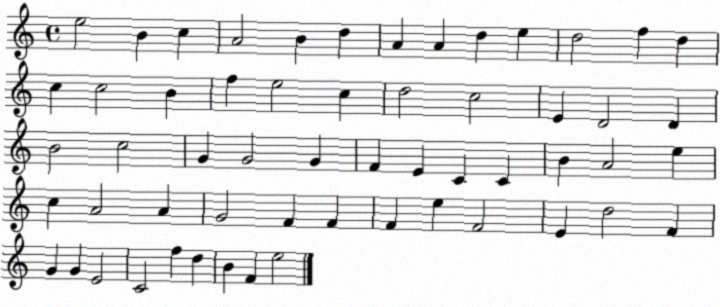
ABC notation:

X:1
T:
M:C
L:1/8
K:C
e4 B2 c2 | A4 B2 d2 | A2 A2 d2 e2 | d4 f2 d2 |
c2 c4 B2 | f2 e4 c2 | d4 c4 | E2 D4 D2 |
B4 c4 | G2 G4 G2 | F2 E2 C2 C2 | B2 A4 e2 |
c2 A4 A2 | G4 F2 F2 | F2 e2 F4 | E2 d4 F2 |
G2 G2 E4 | C4 f2 d2 | B2 F2 e4 |]